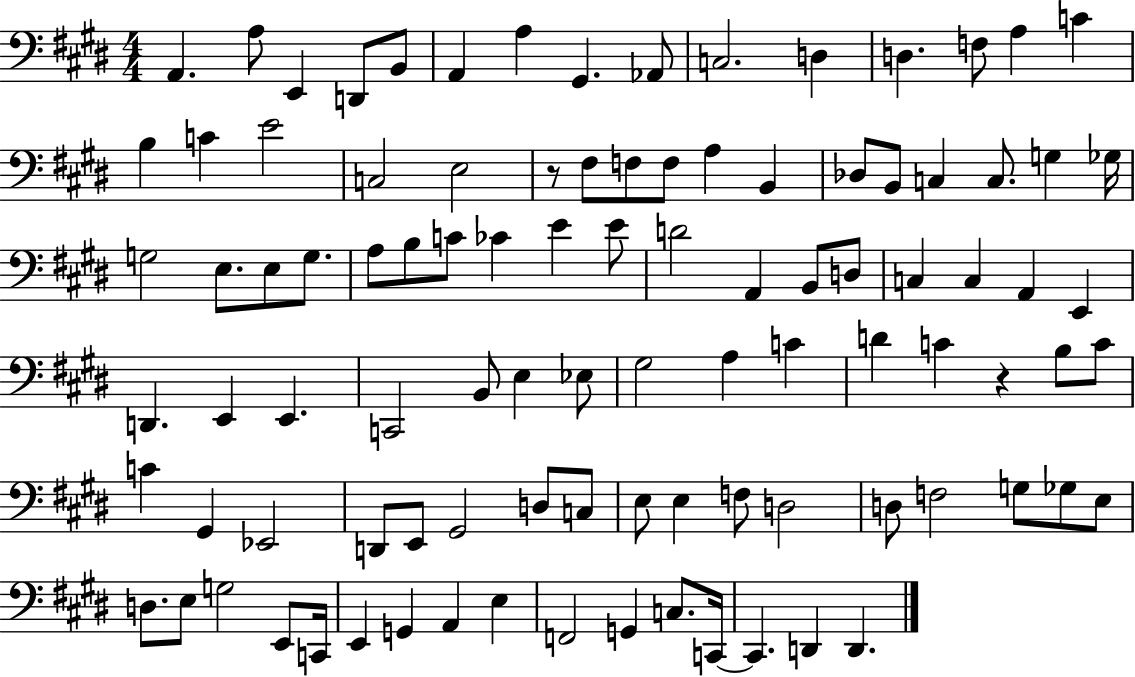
{
  \clef bass
  \numericTimeSignature
  \time 4/4
  \key e \major
  a,4. a8 e,4 d,8 b,8 | a,4 a4 gis,4. aes,8 | c2. d4 | d4. f8 a4 c'4 | \break b4 c'4 e'2 | c2 e2 | r8 fis8 f8 f8 a4 b,4 | des8 b,8 c4 c8. g4 ges16 | \break g2 e8. e8 g8. | a8 b8 c'8 ces'4 e'4 e'8 | d'2 a,4 b,8 d8 | c4 c4 a,4 e,4 | \break d,4. e,4 e,4. | c,2 b,8 e4 ees8 | gis2 a4 c'4 | d'4 c'4 r4 b8 c'8 | \break c'4 gis,4 ees,2 | d,8 e,8 gis,2 d8 c8 | e8 e4 f8 d2 | d8 f2 g8 ges8 e8 | \break d8. e8 g2 e,8 c,16 | e,4 g,4 a,4 e4 | f,2 g,4 c8. c,16~ | c,4. d,4 d,4. | \break \bar "|."
}